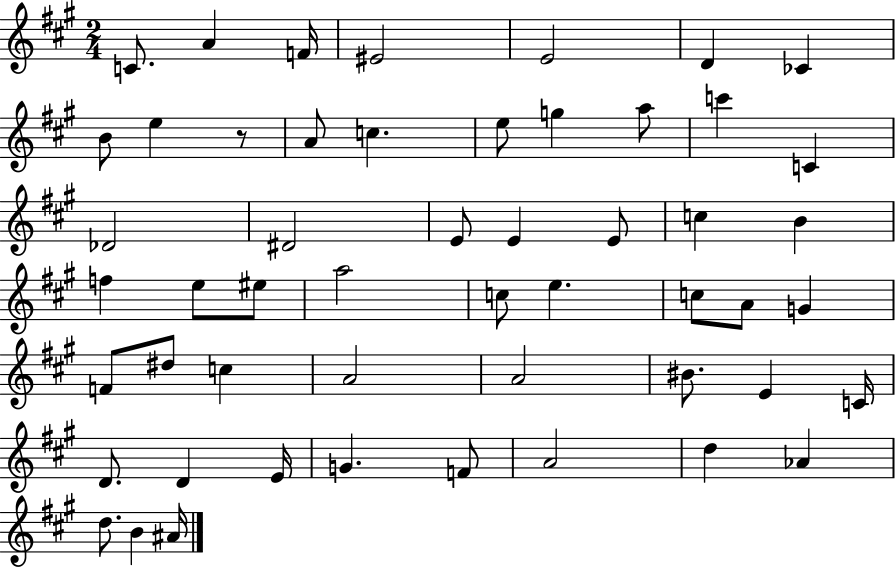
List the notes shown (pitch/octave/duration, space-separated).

C4/e. A4/q F4/s E#4/h E4/h D4/q Cb4/q B4/e E5/q R/e A4/e C5/q. E5/e G5/q A5/e C6/q C4/q Db4/h D#4/h E4/e E4/q E4/e C5/q B4/q F5/q E5/e E#5/e A5/h C5/e E5/q. C5/e A4/e G4/q F4/e D#5/e C5/q A4/h A4/h B#4/e. E4/q C4/s D4/e. D4/q E4/s G4/q. F4/e A4/h D5/q Ab4/q D5/e. B4/q A#4/s